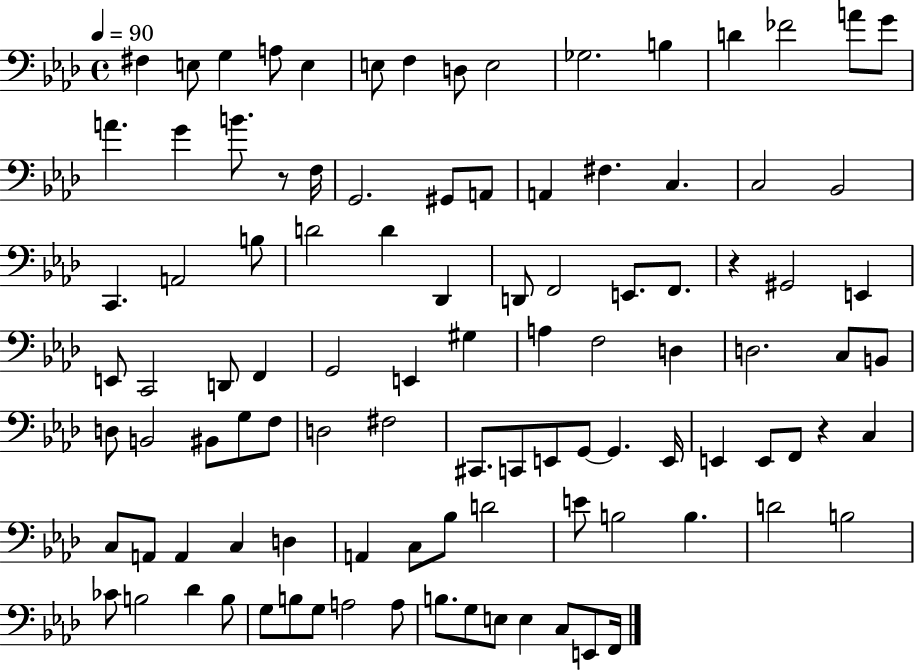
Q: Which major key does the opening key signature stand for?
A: Ab major